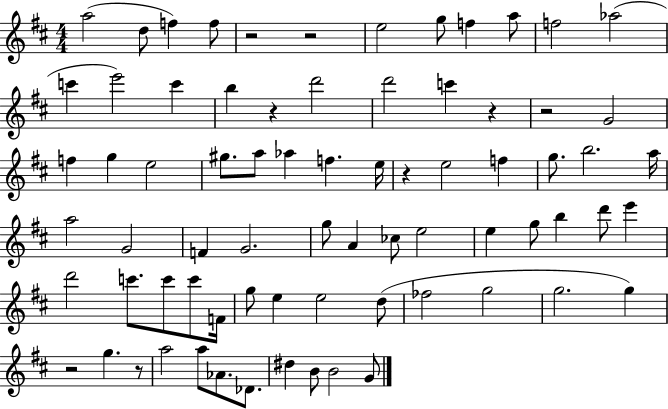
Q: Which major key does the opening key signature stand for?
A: D major